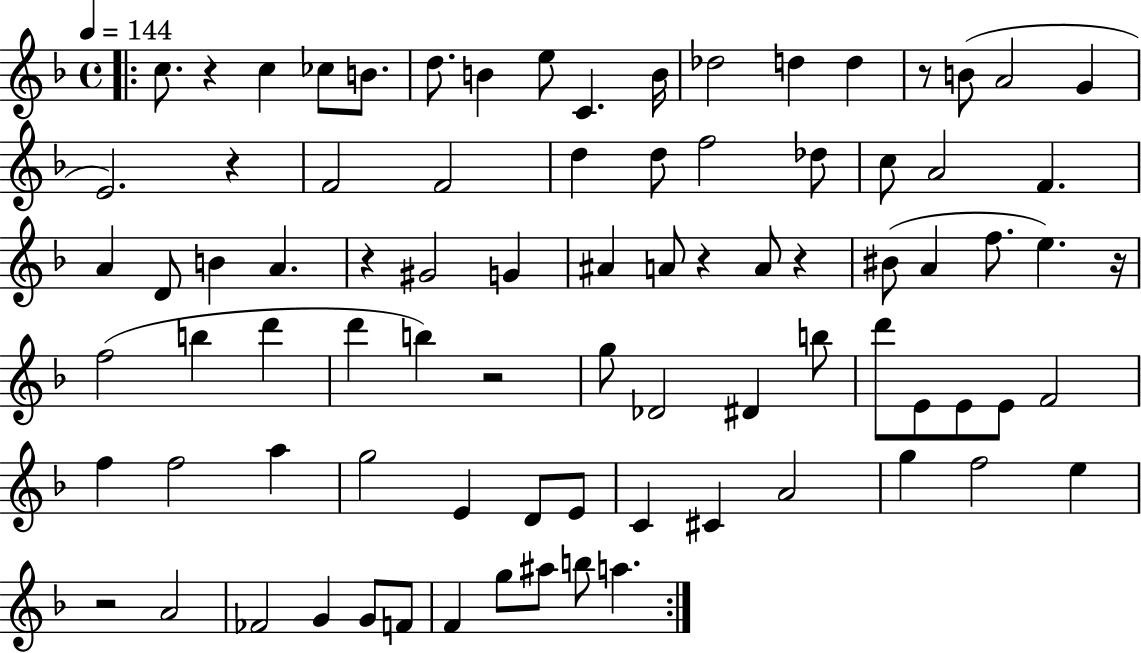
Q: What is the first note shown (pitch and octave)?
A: C5